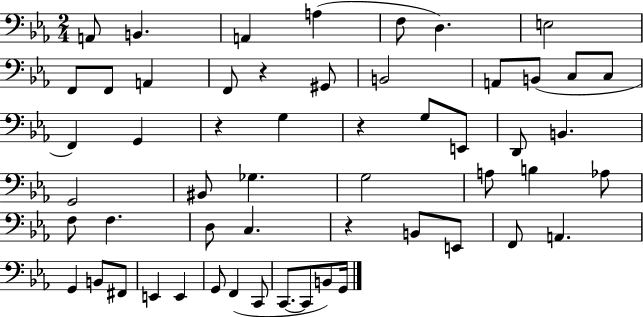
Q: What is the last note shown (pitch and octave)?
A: G2